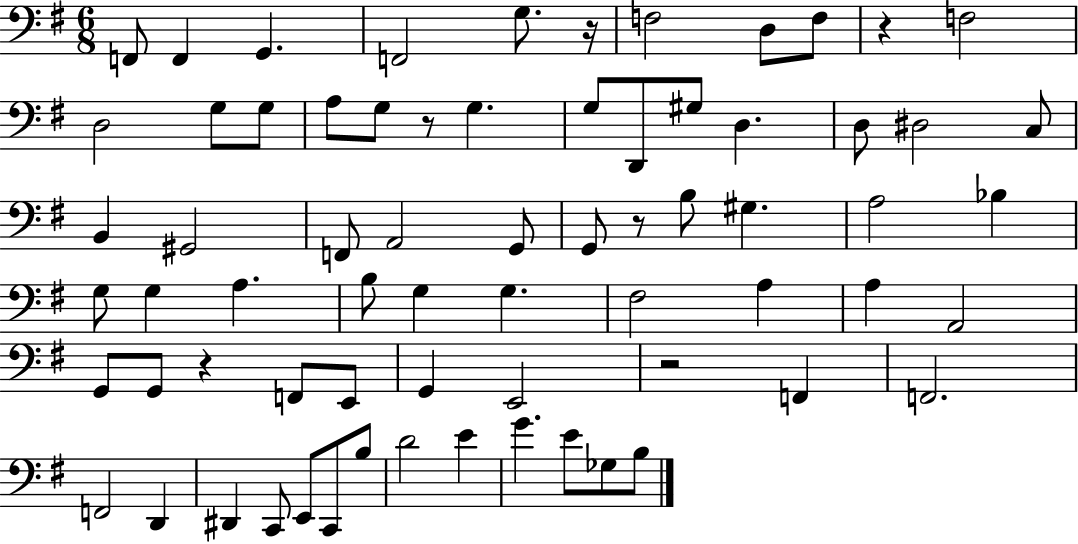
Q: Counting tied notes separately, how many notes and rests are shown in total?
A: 69